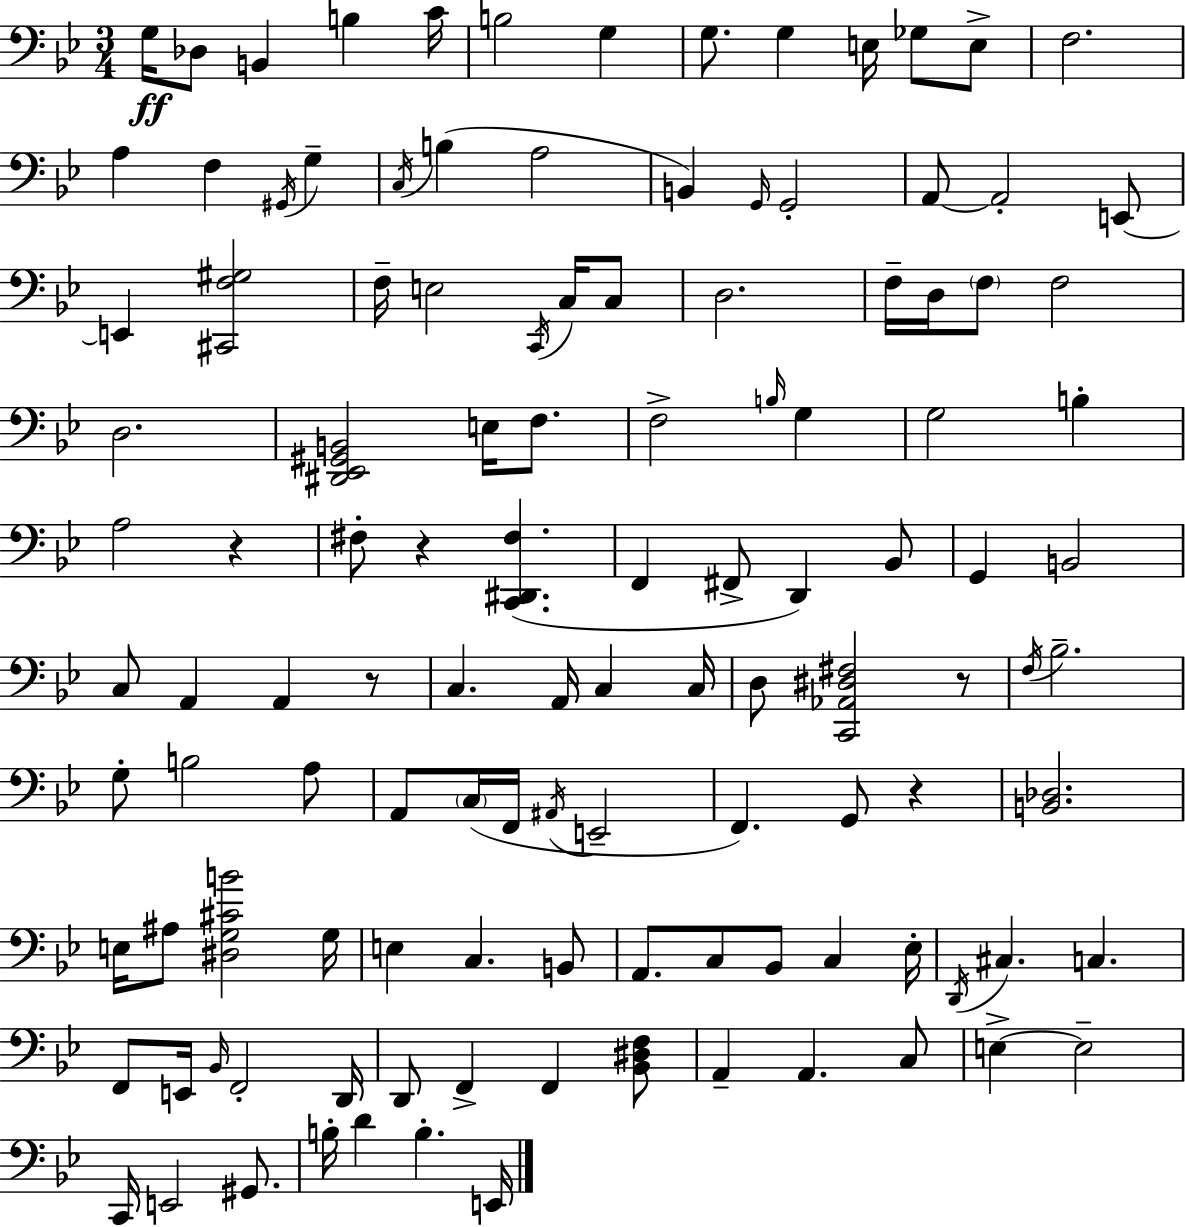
G3/s Db3/e B2/q B3/q C4/s B3/h G3/q G3/e. G3/q E3/s Gb3/e E3/e F3/h. A3/q F3/q {G#2/s} G3/q {C3/s} B3/q A3/h B2/q {G2/s} G2/h A2/e A2/h E2/e E2/q [C#2,F3,G#3]/h F3/s E3/h {C2/s} C3/s C3/e D3/h. F3/s D3/s F3/e F3/h D3/h. [D#2,Eb2,G#2,B2]/h E3/s F3/e. F3/h {B3/s} G3/q G3/h B3/q A3/h R/q F#3/e R/q [C2,D#2,F#3]/q. F2/q F#2/e D2/q Bb2/e G2/q B2/h C3/e A2/q A2/q R/e C3/q. A2/s C3/q C3/s D3/e [C2,Ab2,D#3,F#3]/h R/e {F3/s} Bb3/h. G3/e B3/h A3/e A2/e C3/s F2/s {A#2/s} E2/h F2/q. G2/e R/q [B2,Db3]/h. E3/s A#3/e [D#3,G3,C#4,B4]/h G3/s E3/q C3/q. B2/e A2/e. C3/e Bb2/e C3/q Eb3/s {D2/s} C#3/q. C3/q. F2/e E2/s {Bb2/s} F2/h D2/s D2/e F2/q F2/q [Bb2,D#3,F3]/e A2/q A2/q. C3/e E3/q E3/h C2/s E2/h G#2/e. B3/s D4/q B3/q. E2/s